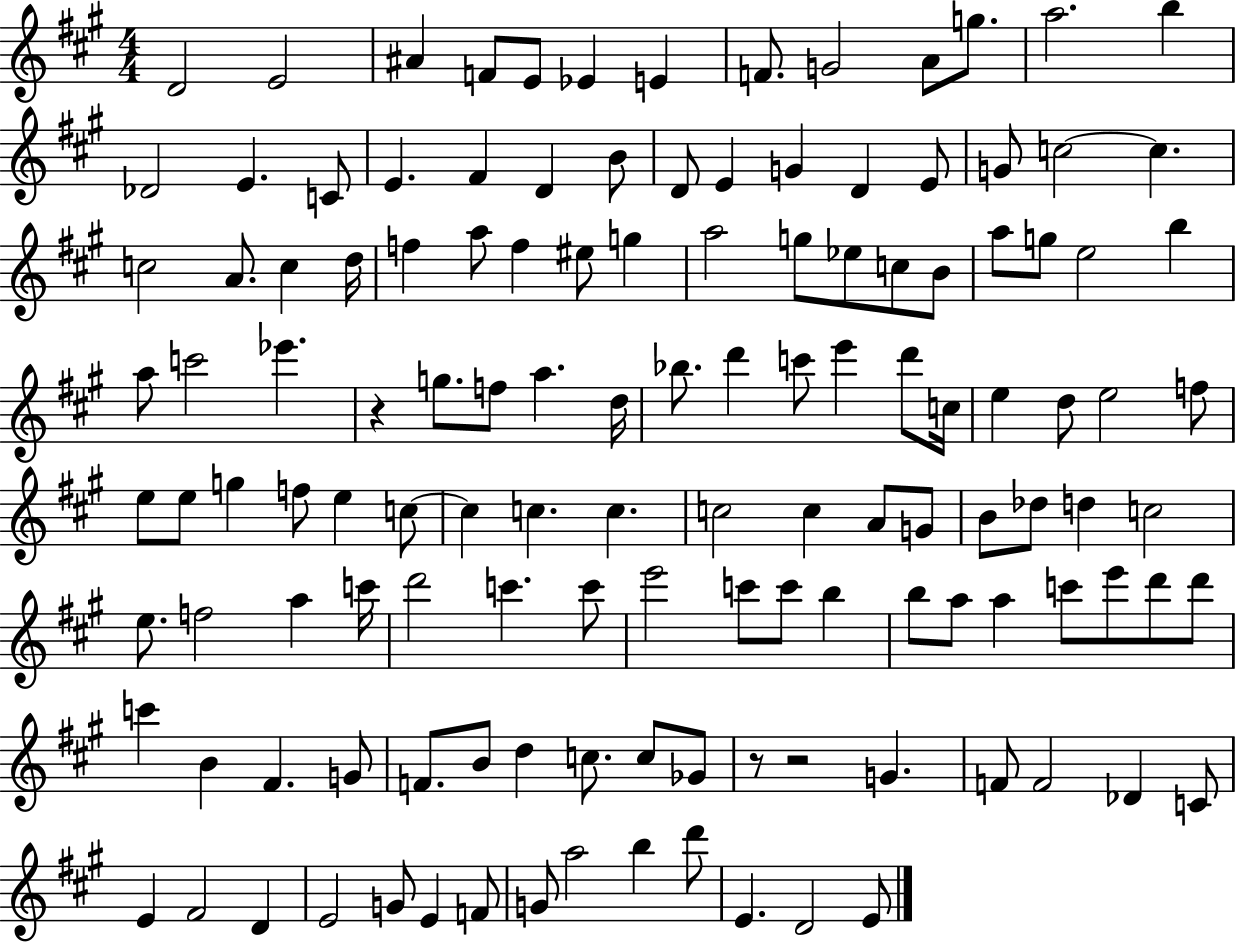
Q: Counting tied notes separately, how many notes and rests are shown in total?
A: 130